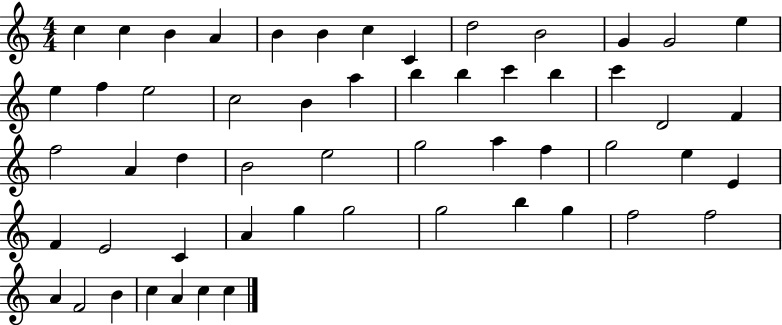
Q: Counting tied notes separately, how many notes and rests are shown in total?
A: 55